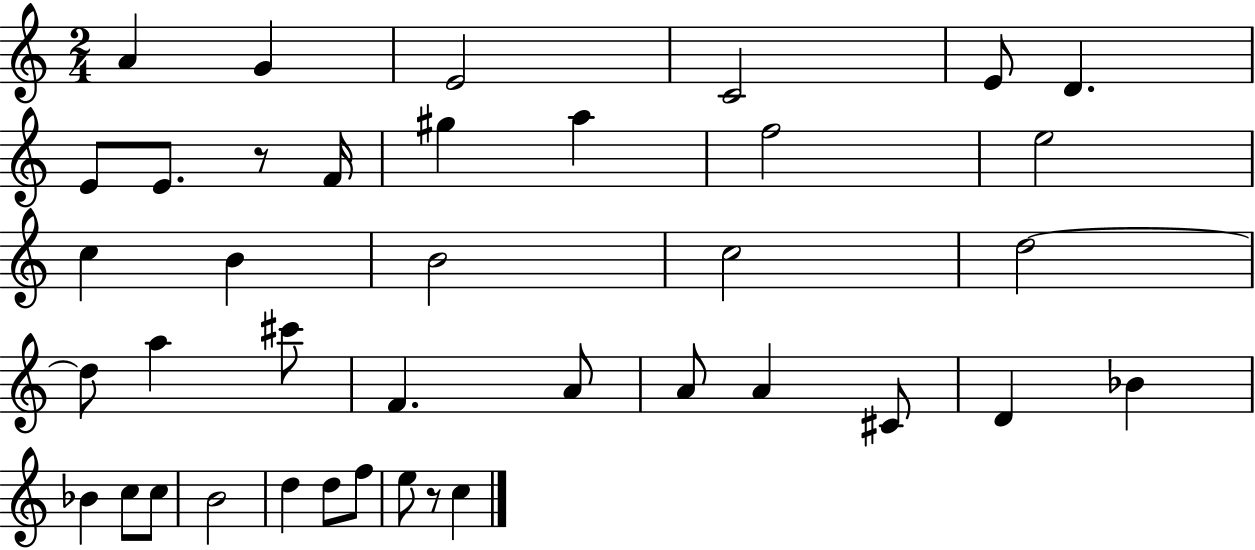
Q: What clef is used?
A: treble